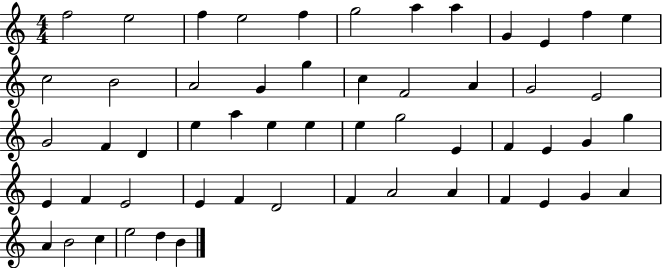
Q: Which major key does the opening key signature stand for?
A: C major